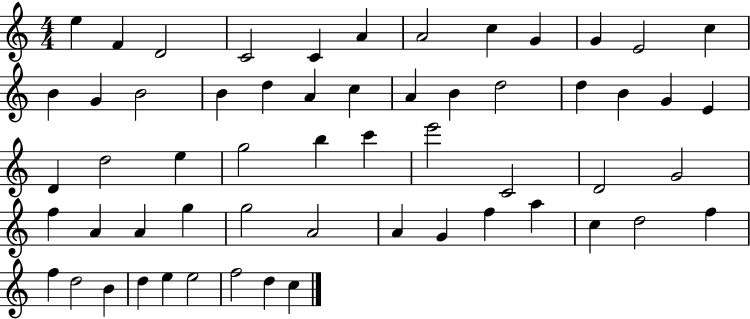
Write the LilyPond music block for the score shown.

{
  \clef treble
  \numericTimeSignature
  \time 4/4
  \key c \major
  e''4 f'4 d'2 | c'2 c'4 a'4 | a'2 c''4 g'4 | g'4 e'2 c''4 | \break b'4 g'4 b'2 | b'4 d''4 a'4 c''4 | a'4 b'4 d''2 | d''4 b'4 g'4 e'4 | \break d'4 d''2 e''4 | g''2 b''4 c'''4 | e'''2 c'2 | d'2 g'2 | \break f''4 a'4 a'4 g''4 | g''2 a'2 | a'4 g'4 f''4 a''4 | c''4 d''2 f''4 | \break f''4 d''2 b'4 | d''4 e''4 e''2 | f''2 d''4 c''4 | \bar "|."
}